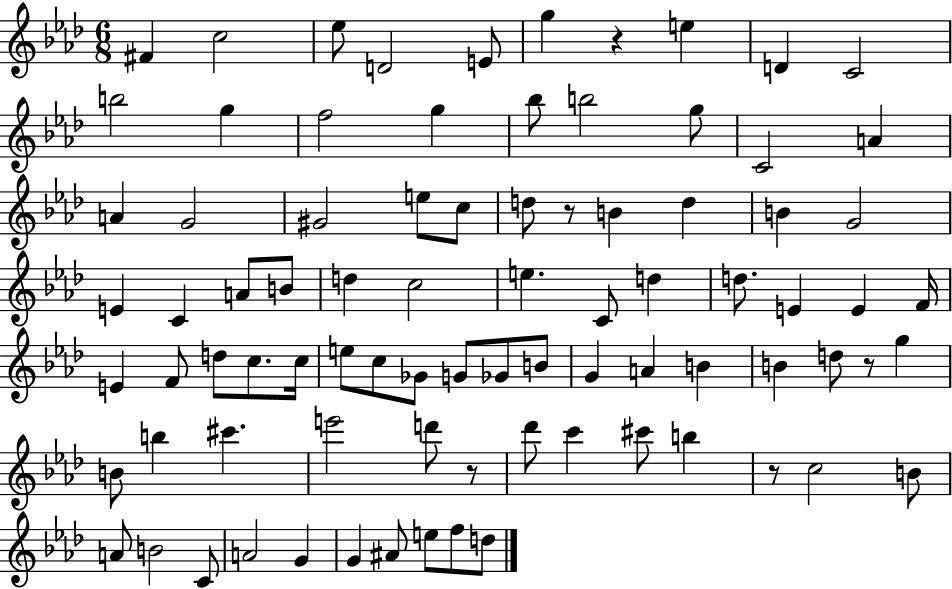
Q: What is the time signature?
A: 6/8